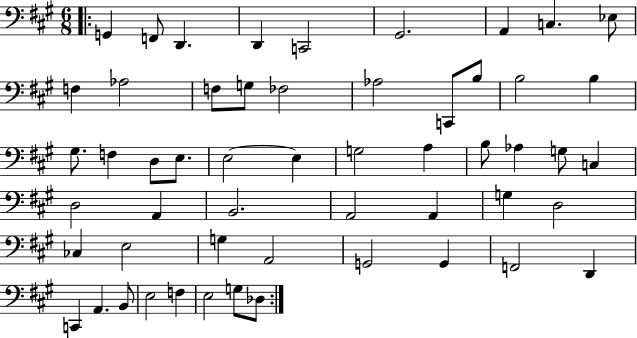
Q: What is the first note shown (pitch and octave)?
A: G2